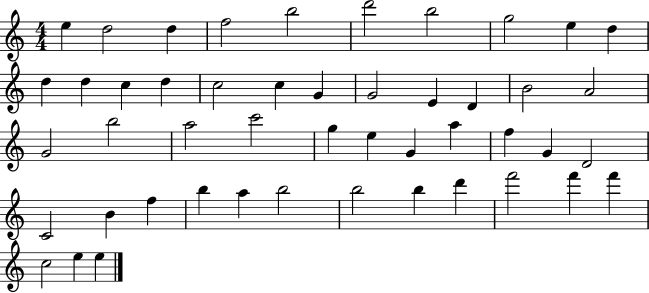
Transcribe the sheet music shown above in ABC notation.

X:1
T:
M:4/4
L:1/8
K:C
e2 d4 d2 | f4 b4 | d'4 b4 | g4 e2 d2 |
d2 d2 c2 d2 | c4 c2 G2 | G4 E2 D2 | B4 A4 |
G4 b4 | a4 c'4 | g2 e2 G2 a2 | f2 G2 D4 |
C4 B2 f2 | b2 a2 b4 | b4 b2 d'2 | f'4 f'2 f'2 |
c4 e2 e2 |]